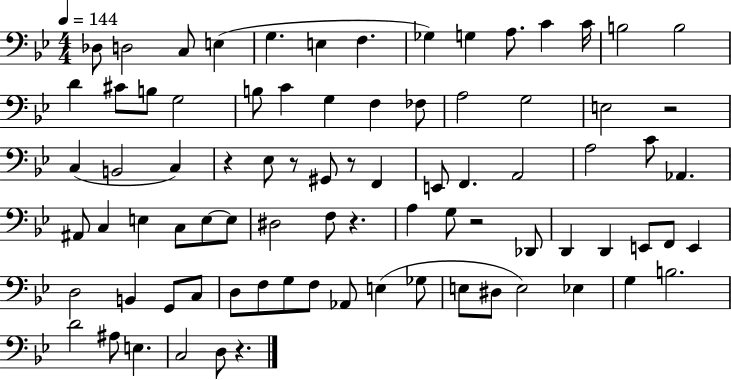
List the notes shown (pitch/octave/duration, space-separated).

Db3/e D3/h C3/e E3/q G3/q. E3/q F3/q. Gb3/q G3/q A3/e. C4/q C4/s B3/h B3/h D4/q C#4/e B3/e G3/h B3/e C4/q G3/q F3/q Fb3/e A3/h G3/h E3/h R/h C3/q B2/h C3/q R/q Eb3/e R/e G#2/e R/e F2/q E2/e F2/q. A2/h A3/h C4/e Ab2/q. A#2/e C3/q E3/q C3/e E3/e E3/e D#3/h F3/e R/q. A3/q G3/e R/h Db2/e D2/q D2/q E2/e F2/e E2/q D3/h B2/q G2/e C3/e D3/e F3/e G3/e F3/e Ab2/e E3/q Gb3/e E3/e D#3/e E3/h Eb3/q G3/q B3/h. D4/h A#3/e E3/q. C3/h D3/e R/q.